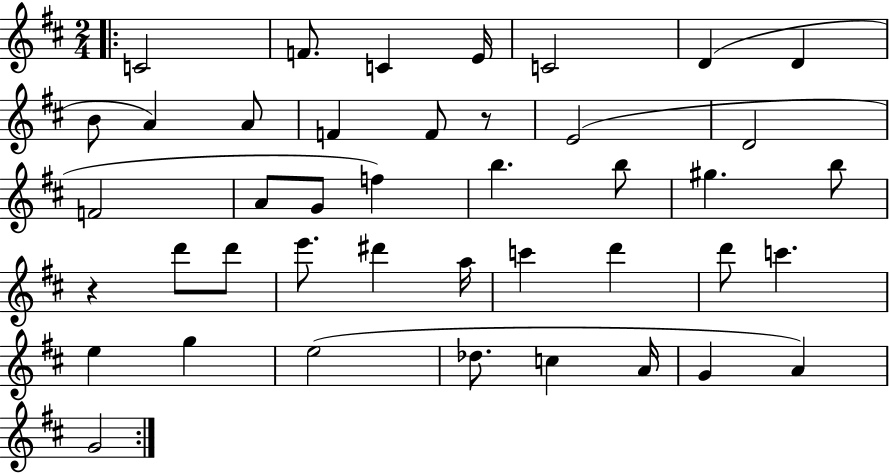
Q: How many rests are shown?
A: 2